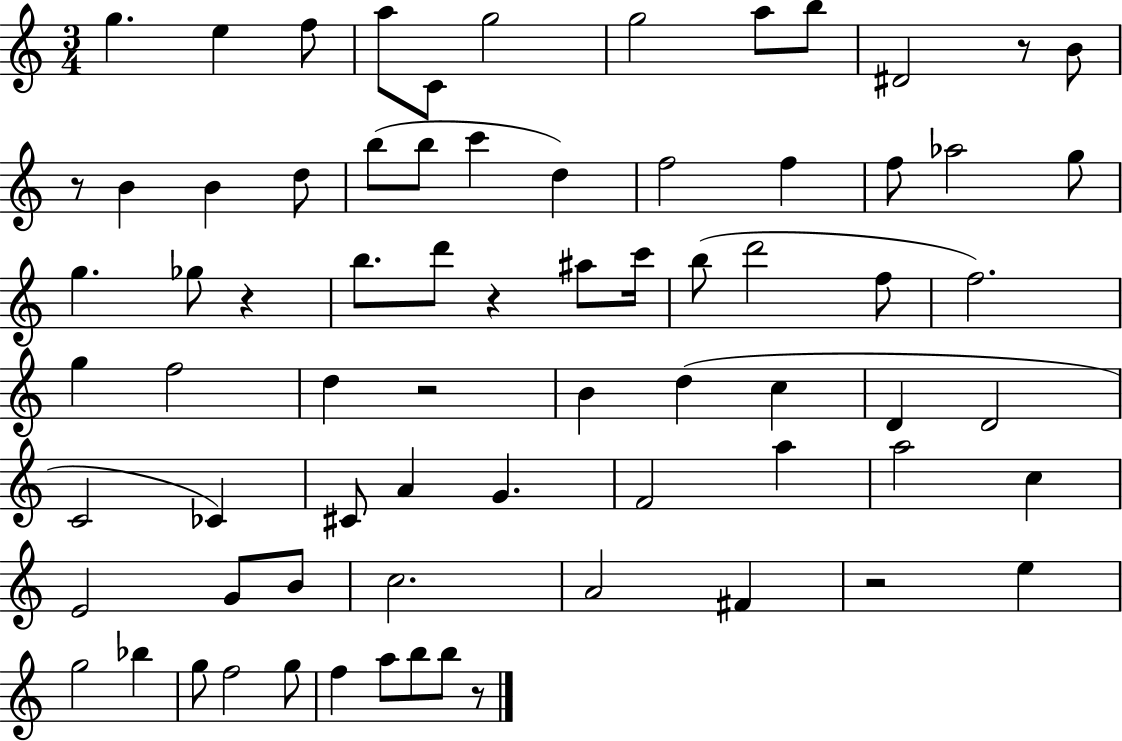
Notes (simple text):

G5/q. E5/q F5/e A5/e C4/e G5/h G5/h A5/e B5/e D#4/h R/e B4/e R/e B4/q B4/q D5/e B5/e B5/e C6/q D5/q F5/h F5/q F5/e Ab5/h G5/e G5/q. Gb5/e R/q B5/e. D6/e R/q A#5/e C6/s B5/e D6/h F5/e F5/h. G5/q F5/h D5/q R/h B4/q D5/q C5/q D4/q D4/h C4/h Cb4/q C#4/e A4/q G4/q. F4/h A5/q A5/h C5/q E4/h G4/e B4/e C5/h. A4/h F#4/q R/h E5/q G5/h Bb5/q G5/e F5/h G5/e F5/q A5/e B5/e B5/e R/e